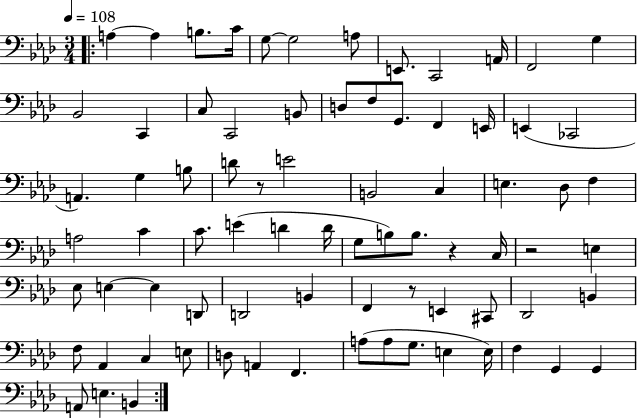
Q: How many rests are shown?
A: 4